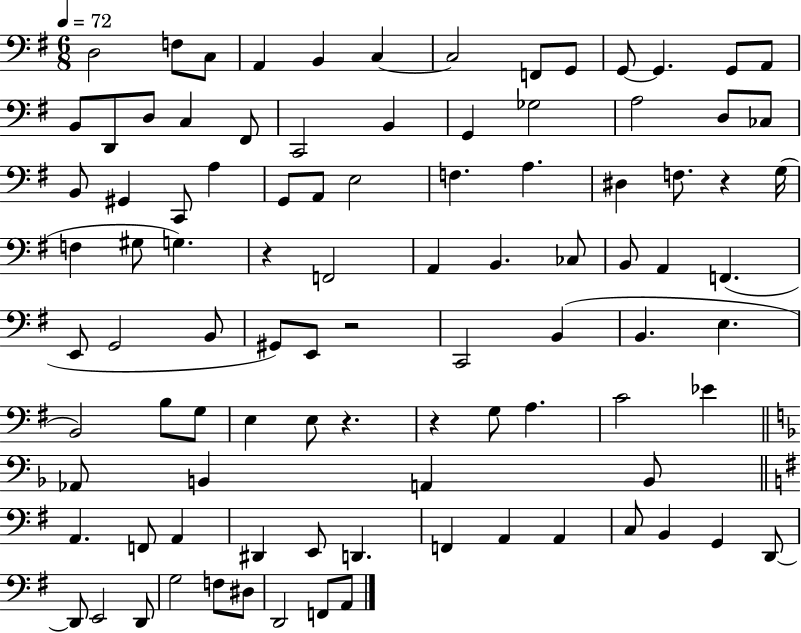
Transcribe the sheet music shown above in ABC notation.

X:1
T:
M:6/8
L:1/8
Q:1/4=72
K:G clef=bass
D,4 =F, C, | A,,2 B,,2 C,2- | C,4 =F,, G,, | G,,- G,,3 G,, A,, |
B,, D,, D, C,2 F,, | C,,4 B,,2 | G,,2 _G,4 | A,4 D, _C, |
B,, ^G,,2 C,, A,2 | G,, A,, E,4 | =F,3 A,3 | ^D,2 =F,3/2 z2 (G,/2 |
=F,2 ^G, =G,3) | z2 =F,,4 | A,,2 B,,3 _C, | B,, A,,2 (=F,,3 |
E,, G,,4 B,, | ^G,,) E,, z4 | C,,4 (B,,2 | B,,3 E,3 |
B,,4) B, G, | E,2 E, z3 | z2 G, A,3 | C4 _E2 ||
K:Dm clef=bass
_A,, =B,,2 =A,,2 =B,, ||
K:G clef=bass
A,,3 =F,, A,,2 | ^D,,2 E,, =D,,3 | =F,,2 A,,2 A,,2 | C, B,,2 G,,2 D,,- |
D,, E,,4 D,, | G,4 =F, ^D, | D,,4 =F,, A,, |]